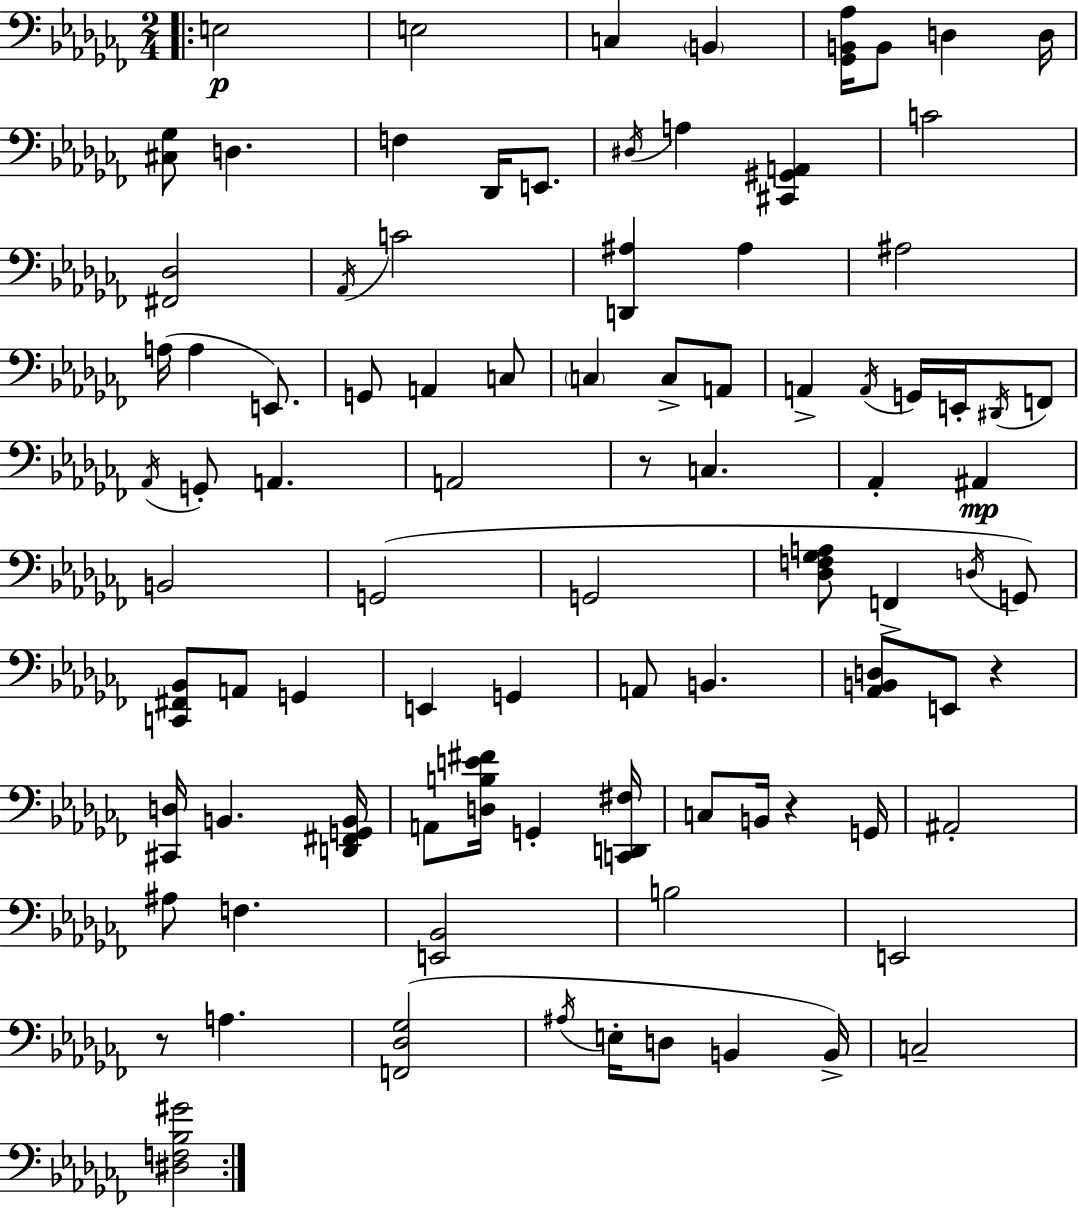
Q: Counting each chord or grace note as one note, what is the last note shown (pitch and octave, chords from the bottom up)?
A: [D#3,F3,Bb3,G#4]